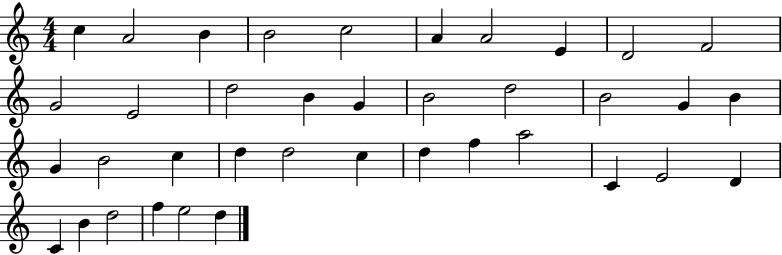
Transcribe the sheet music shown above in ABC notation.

X:1
T:
M:4/4
L:1/8
K:C
c2 A4 B2 | B4 c4 | A2 A4 E2 | D4 F4 |
G4 E4 | d4 B2 G2 | B4 d4 | B4 G2 B2 |
G2 B4 c2 | d2 d4 c2 | d2 f2 a4 | C2 E4 D2 |
C2 B2 d4 | f2 e4 d2 |]